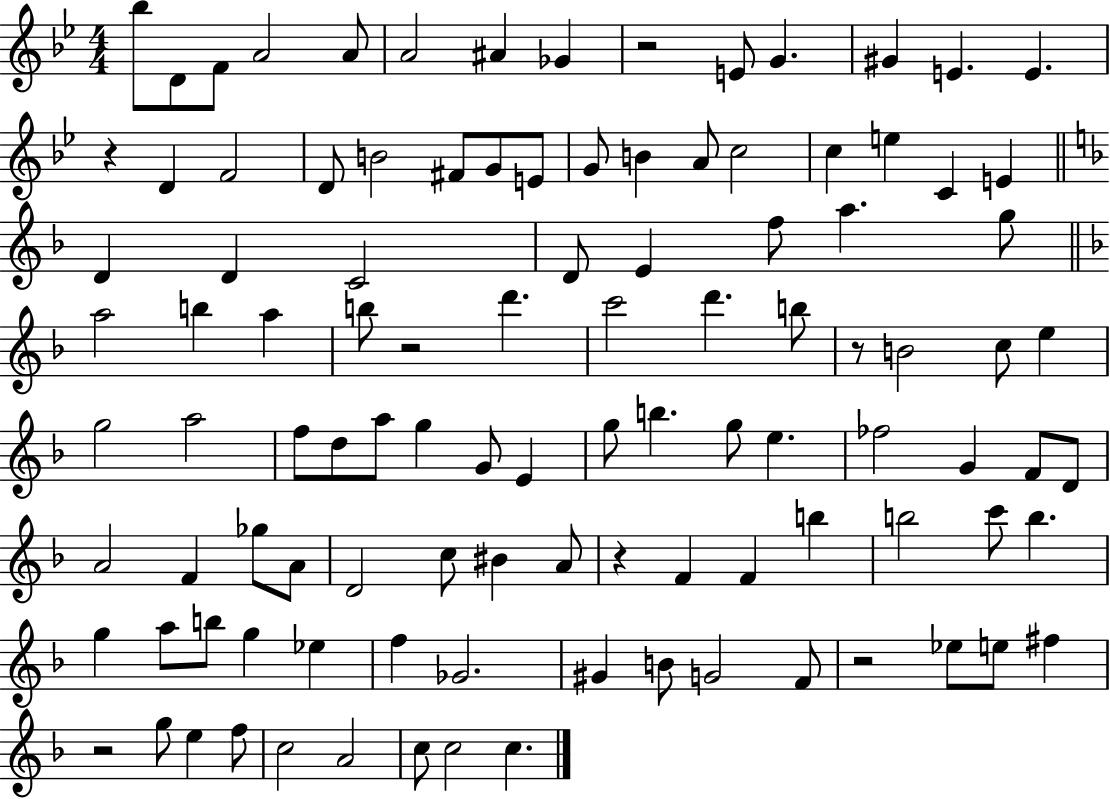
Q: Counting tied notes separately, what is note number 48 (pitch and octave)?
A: G5